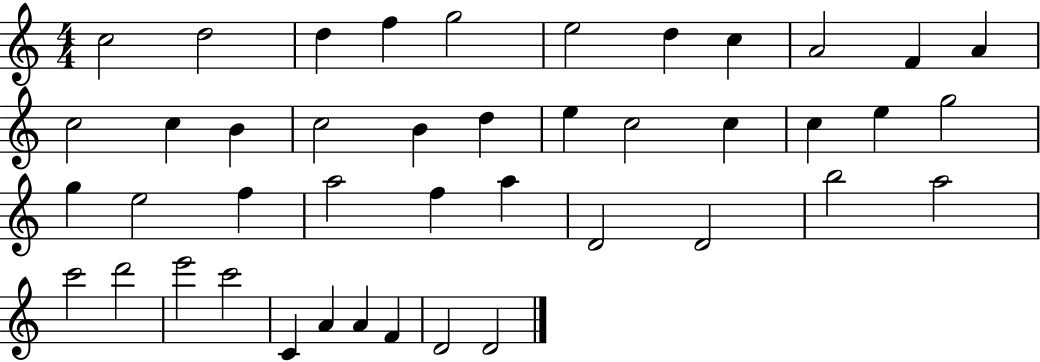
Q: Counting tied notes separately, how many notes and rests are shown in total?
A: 43